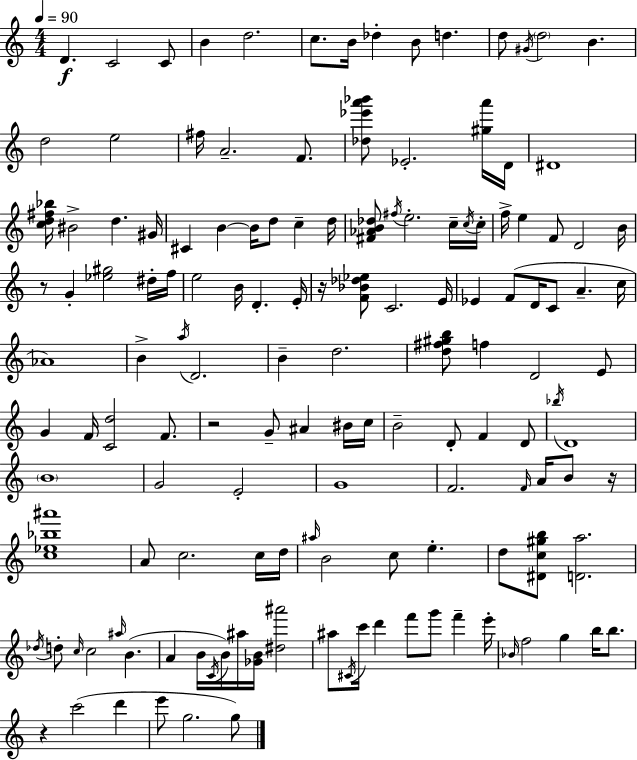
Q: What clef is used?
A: treble